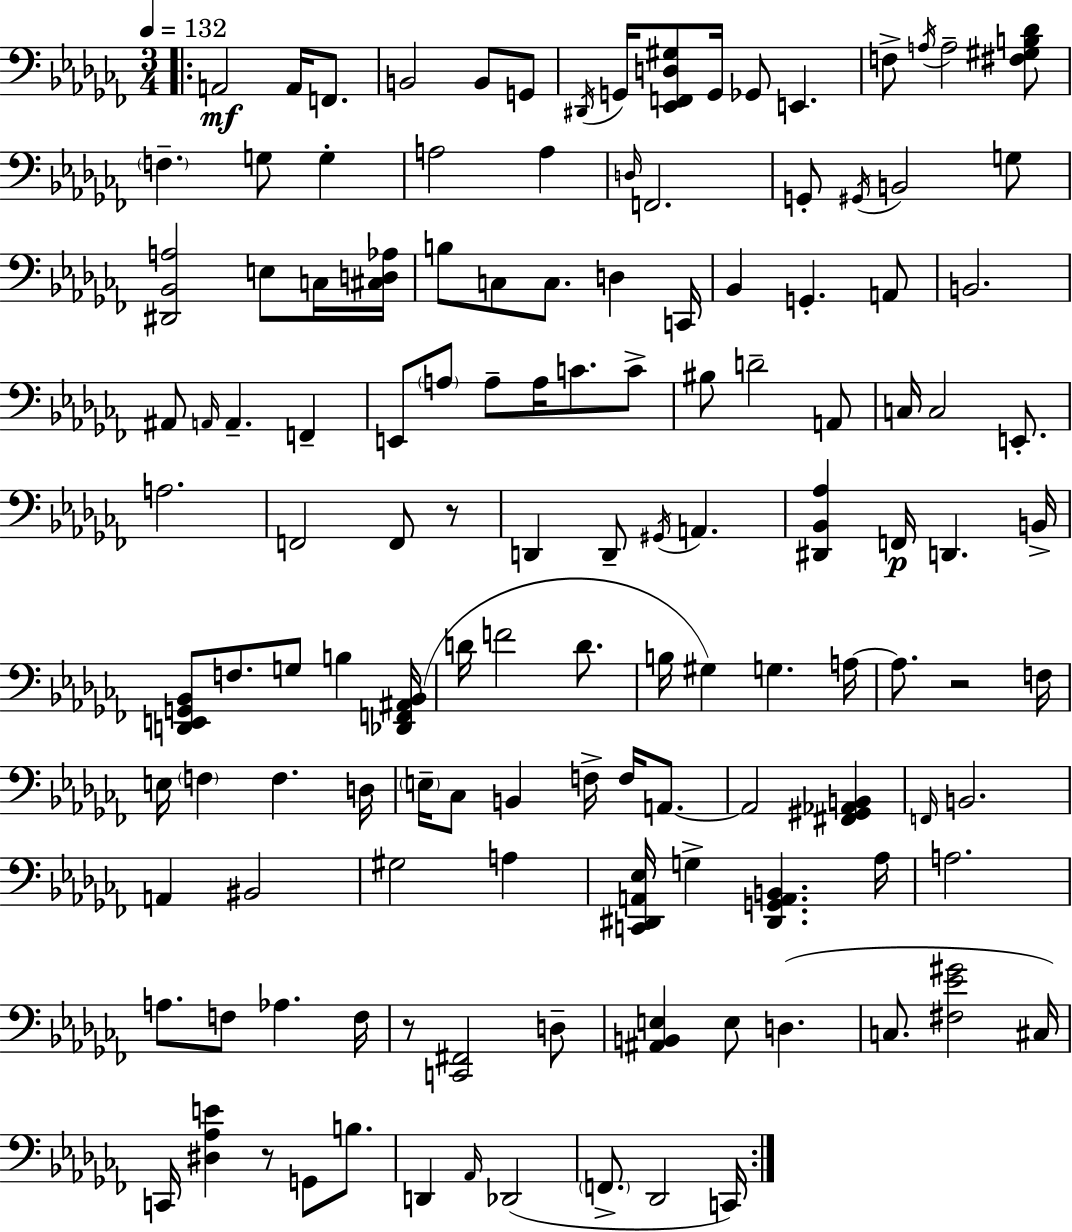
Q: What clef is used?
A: bass